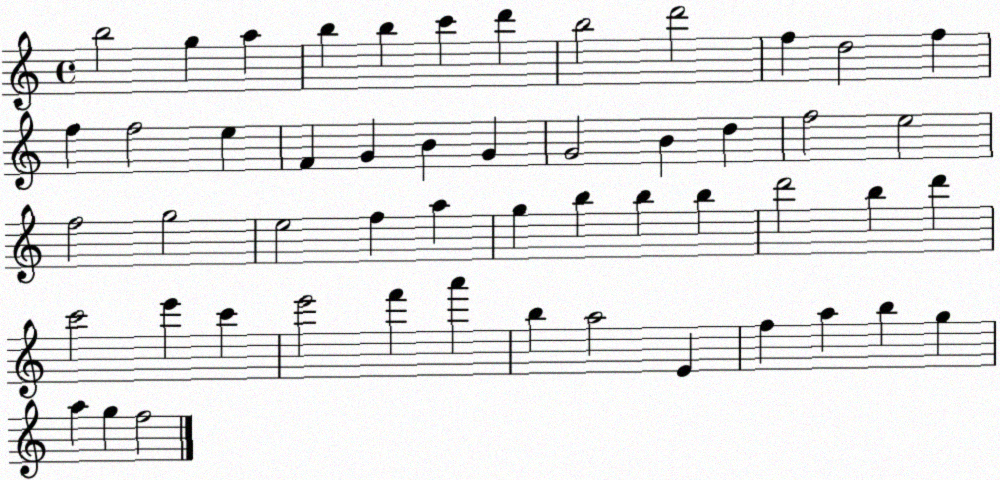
X:1
T:
M:C
L:1/8
K:C
b4 g2 a2 | b2 b2 c'2 d'2 | b4 d'4 | f2 d4 f2 |
f2 f4 e2 | F2 G2 B2 G2 | G4 B2 d2 | f4 e4 |
f4 g4 | e4 f2 a2 | g2 b2 b2 b2 | d'4 b2 d'2 |
c'4 e'2 c'2 | e'4 f'2 a'2 | b2 a4 E2 | f2 a2 b2 g2 |
a2 g2 f4 |]